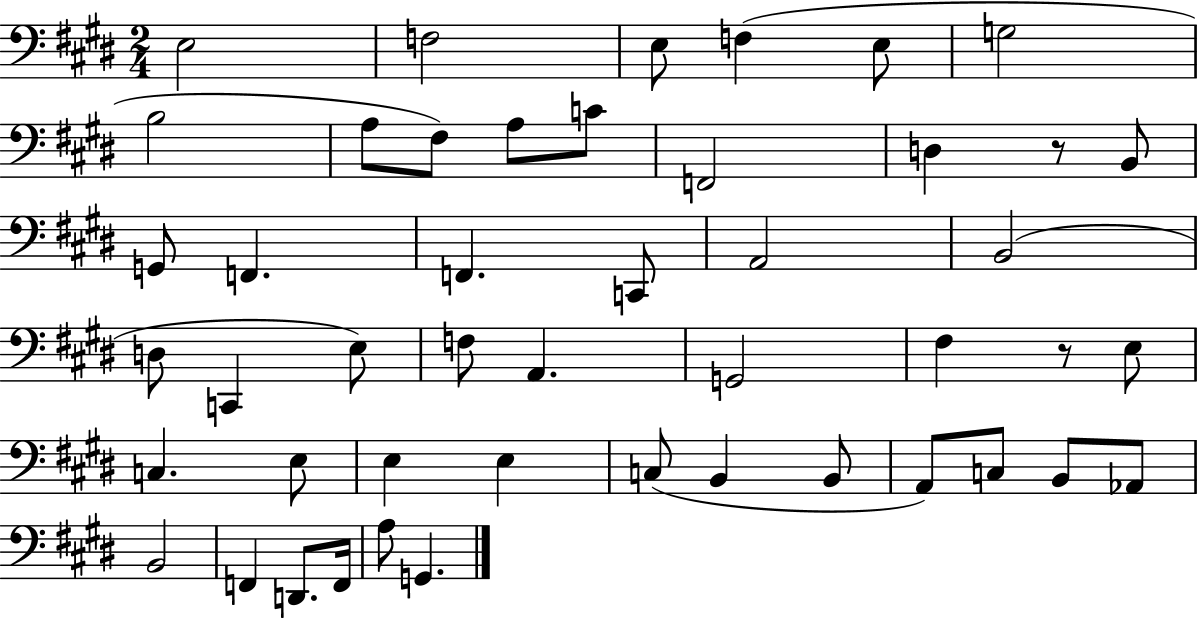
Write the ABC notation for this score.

X:1
T:
M:2/4
L:1/8
K:E clef=bass
E,4 | =F,4 | E, (=F,2 E, | =G,4 |
B,4 | A, F,) A, =C | =F,,4 | =D,2 z B,, |
=G,, =F,,3 | =F,,3 =C,, | A,,4 | (B,,4 |
=D, =C,,2 E,) | =F, A,,3 | =G,,4 | F,2 z E, |
=C,3 E, | E,2 E,2 | (=C, B,,2 B,, | A,,) =C, B,, _A,, |
B,,4 | =F,,2 =D,,3/2 =F,,/2 | A, =G,,3 |]